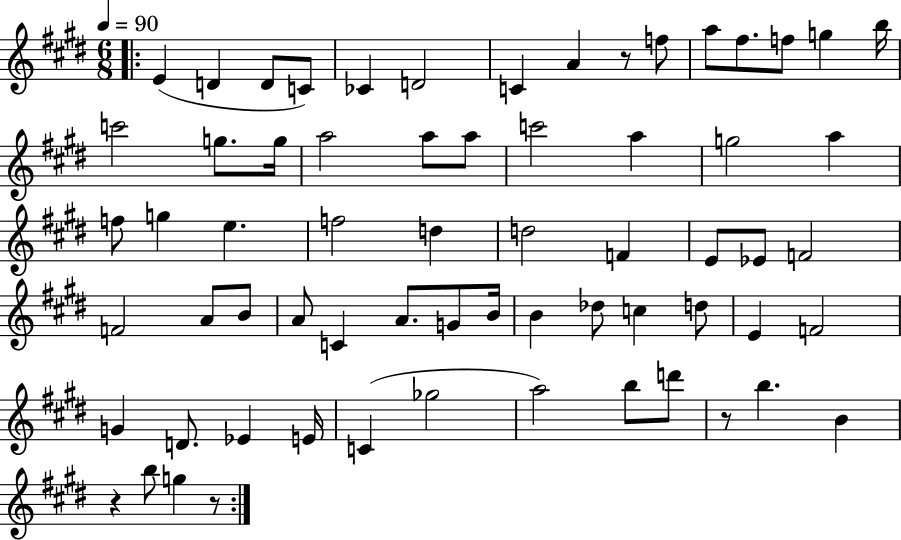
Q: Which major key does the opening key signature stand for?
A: E major